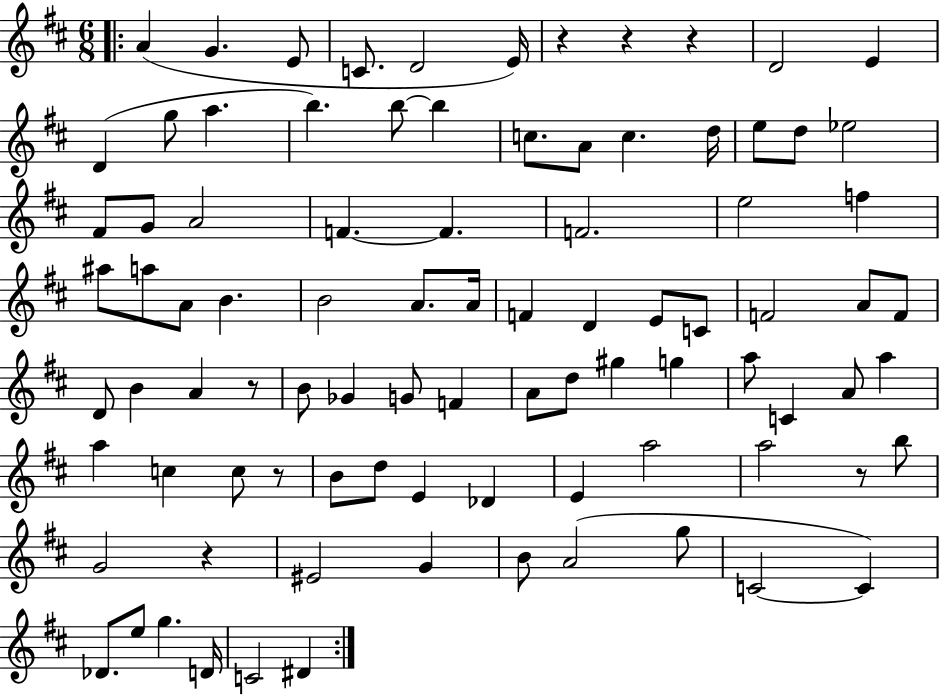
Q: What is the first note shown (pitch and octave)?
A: A4